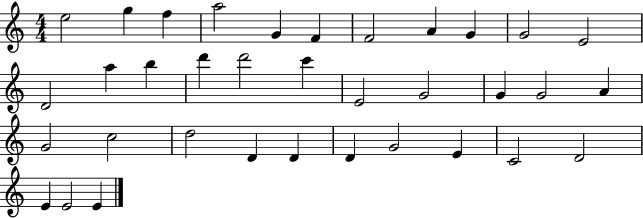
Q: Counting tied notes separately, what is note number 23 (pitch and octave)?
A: G4